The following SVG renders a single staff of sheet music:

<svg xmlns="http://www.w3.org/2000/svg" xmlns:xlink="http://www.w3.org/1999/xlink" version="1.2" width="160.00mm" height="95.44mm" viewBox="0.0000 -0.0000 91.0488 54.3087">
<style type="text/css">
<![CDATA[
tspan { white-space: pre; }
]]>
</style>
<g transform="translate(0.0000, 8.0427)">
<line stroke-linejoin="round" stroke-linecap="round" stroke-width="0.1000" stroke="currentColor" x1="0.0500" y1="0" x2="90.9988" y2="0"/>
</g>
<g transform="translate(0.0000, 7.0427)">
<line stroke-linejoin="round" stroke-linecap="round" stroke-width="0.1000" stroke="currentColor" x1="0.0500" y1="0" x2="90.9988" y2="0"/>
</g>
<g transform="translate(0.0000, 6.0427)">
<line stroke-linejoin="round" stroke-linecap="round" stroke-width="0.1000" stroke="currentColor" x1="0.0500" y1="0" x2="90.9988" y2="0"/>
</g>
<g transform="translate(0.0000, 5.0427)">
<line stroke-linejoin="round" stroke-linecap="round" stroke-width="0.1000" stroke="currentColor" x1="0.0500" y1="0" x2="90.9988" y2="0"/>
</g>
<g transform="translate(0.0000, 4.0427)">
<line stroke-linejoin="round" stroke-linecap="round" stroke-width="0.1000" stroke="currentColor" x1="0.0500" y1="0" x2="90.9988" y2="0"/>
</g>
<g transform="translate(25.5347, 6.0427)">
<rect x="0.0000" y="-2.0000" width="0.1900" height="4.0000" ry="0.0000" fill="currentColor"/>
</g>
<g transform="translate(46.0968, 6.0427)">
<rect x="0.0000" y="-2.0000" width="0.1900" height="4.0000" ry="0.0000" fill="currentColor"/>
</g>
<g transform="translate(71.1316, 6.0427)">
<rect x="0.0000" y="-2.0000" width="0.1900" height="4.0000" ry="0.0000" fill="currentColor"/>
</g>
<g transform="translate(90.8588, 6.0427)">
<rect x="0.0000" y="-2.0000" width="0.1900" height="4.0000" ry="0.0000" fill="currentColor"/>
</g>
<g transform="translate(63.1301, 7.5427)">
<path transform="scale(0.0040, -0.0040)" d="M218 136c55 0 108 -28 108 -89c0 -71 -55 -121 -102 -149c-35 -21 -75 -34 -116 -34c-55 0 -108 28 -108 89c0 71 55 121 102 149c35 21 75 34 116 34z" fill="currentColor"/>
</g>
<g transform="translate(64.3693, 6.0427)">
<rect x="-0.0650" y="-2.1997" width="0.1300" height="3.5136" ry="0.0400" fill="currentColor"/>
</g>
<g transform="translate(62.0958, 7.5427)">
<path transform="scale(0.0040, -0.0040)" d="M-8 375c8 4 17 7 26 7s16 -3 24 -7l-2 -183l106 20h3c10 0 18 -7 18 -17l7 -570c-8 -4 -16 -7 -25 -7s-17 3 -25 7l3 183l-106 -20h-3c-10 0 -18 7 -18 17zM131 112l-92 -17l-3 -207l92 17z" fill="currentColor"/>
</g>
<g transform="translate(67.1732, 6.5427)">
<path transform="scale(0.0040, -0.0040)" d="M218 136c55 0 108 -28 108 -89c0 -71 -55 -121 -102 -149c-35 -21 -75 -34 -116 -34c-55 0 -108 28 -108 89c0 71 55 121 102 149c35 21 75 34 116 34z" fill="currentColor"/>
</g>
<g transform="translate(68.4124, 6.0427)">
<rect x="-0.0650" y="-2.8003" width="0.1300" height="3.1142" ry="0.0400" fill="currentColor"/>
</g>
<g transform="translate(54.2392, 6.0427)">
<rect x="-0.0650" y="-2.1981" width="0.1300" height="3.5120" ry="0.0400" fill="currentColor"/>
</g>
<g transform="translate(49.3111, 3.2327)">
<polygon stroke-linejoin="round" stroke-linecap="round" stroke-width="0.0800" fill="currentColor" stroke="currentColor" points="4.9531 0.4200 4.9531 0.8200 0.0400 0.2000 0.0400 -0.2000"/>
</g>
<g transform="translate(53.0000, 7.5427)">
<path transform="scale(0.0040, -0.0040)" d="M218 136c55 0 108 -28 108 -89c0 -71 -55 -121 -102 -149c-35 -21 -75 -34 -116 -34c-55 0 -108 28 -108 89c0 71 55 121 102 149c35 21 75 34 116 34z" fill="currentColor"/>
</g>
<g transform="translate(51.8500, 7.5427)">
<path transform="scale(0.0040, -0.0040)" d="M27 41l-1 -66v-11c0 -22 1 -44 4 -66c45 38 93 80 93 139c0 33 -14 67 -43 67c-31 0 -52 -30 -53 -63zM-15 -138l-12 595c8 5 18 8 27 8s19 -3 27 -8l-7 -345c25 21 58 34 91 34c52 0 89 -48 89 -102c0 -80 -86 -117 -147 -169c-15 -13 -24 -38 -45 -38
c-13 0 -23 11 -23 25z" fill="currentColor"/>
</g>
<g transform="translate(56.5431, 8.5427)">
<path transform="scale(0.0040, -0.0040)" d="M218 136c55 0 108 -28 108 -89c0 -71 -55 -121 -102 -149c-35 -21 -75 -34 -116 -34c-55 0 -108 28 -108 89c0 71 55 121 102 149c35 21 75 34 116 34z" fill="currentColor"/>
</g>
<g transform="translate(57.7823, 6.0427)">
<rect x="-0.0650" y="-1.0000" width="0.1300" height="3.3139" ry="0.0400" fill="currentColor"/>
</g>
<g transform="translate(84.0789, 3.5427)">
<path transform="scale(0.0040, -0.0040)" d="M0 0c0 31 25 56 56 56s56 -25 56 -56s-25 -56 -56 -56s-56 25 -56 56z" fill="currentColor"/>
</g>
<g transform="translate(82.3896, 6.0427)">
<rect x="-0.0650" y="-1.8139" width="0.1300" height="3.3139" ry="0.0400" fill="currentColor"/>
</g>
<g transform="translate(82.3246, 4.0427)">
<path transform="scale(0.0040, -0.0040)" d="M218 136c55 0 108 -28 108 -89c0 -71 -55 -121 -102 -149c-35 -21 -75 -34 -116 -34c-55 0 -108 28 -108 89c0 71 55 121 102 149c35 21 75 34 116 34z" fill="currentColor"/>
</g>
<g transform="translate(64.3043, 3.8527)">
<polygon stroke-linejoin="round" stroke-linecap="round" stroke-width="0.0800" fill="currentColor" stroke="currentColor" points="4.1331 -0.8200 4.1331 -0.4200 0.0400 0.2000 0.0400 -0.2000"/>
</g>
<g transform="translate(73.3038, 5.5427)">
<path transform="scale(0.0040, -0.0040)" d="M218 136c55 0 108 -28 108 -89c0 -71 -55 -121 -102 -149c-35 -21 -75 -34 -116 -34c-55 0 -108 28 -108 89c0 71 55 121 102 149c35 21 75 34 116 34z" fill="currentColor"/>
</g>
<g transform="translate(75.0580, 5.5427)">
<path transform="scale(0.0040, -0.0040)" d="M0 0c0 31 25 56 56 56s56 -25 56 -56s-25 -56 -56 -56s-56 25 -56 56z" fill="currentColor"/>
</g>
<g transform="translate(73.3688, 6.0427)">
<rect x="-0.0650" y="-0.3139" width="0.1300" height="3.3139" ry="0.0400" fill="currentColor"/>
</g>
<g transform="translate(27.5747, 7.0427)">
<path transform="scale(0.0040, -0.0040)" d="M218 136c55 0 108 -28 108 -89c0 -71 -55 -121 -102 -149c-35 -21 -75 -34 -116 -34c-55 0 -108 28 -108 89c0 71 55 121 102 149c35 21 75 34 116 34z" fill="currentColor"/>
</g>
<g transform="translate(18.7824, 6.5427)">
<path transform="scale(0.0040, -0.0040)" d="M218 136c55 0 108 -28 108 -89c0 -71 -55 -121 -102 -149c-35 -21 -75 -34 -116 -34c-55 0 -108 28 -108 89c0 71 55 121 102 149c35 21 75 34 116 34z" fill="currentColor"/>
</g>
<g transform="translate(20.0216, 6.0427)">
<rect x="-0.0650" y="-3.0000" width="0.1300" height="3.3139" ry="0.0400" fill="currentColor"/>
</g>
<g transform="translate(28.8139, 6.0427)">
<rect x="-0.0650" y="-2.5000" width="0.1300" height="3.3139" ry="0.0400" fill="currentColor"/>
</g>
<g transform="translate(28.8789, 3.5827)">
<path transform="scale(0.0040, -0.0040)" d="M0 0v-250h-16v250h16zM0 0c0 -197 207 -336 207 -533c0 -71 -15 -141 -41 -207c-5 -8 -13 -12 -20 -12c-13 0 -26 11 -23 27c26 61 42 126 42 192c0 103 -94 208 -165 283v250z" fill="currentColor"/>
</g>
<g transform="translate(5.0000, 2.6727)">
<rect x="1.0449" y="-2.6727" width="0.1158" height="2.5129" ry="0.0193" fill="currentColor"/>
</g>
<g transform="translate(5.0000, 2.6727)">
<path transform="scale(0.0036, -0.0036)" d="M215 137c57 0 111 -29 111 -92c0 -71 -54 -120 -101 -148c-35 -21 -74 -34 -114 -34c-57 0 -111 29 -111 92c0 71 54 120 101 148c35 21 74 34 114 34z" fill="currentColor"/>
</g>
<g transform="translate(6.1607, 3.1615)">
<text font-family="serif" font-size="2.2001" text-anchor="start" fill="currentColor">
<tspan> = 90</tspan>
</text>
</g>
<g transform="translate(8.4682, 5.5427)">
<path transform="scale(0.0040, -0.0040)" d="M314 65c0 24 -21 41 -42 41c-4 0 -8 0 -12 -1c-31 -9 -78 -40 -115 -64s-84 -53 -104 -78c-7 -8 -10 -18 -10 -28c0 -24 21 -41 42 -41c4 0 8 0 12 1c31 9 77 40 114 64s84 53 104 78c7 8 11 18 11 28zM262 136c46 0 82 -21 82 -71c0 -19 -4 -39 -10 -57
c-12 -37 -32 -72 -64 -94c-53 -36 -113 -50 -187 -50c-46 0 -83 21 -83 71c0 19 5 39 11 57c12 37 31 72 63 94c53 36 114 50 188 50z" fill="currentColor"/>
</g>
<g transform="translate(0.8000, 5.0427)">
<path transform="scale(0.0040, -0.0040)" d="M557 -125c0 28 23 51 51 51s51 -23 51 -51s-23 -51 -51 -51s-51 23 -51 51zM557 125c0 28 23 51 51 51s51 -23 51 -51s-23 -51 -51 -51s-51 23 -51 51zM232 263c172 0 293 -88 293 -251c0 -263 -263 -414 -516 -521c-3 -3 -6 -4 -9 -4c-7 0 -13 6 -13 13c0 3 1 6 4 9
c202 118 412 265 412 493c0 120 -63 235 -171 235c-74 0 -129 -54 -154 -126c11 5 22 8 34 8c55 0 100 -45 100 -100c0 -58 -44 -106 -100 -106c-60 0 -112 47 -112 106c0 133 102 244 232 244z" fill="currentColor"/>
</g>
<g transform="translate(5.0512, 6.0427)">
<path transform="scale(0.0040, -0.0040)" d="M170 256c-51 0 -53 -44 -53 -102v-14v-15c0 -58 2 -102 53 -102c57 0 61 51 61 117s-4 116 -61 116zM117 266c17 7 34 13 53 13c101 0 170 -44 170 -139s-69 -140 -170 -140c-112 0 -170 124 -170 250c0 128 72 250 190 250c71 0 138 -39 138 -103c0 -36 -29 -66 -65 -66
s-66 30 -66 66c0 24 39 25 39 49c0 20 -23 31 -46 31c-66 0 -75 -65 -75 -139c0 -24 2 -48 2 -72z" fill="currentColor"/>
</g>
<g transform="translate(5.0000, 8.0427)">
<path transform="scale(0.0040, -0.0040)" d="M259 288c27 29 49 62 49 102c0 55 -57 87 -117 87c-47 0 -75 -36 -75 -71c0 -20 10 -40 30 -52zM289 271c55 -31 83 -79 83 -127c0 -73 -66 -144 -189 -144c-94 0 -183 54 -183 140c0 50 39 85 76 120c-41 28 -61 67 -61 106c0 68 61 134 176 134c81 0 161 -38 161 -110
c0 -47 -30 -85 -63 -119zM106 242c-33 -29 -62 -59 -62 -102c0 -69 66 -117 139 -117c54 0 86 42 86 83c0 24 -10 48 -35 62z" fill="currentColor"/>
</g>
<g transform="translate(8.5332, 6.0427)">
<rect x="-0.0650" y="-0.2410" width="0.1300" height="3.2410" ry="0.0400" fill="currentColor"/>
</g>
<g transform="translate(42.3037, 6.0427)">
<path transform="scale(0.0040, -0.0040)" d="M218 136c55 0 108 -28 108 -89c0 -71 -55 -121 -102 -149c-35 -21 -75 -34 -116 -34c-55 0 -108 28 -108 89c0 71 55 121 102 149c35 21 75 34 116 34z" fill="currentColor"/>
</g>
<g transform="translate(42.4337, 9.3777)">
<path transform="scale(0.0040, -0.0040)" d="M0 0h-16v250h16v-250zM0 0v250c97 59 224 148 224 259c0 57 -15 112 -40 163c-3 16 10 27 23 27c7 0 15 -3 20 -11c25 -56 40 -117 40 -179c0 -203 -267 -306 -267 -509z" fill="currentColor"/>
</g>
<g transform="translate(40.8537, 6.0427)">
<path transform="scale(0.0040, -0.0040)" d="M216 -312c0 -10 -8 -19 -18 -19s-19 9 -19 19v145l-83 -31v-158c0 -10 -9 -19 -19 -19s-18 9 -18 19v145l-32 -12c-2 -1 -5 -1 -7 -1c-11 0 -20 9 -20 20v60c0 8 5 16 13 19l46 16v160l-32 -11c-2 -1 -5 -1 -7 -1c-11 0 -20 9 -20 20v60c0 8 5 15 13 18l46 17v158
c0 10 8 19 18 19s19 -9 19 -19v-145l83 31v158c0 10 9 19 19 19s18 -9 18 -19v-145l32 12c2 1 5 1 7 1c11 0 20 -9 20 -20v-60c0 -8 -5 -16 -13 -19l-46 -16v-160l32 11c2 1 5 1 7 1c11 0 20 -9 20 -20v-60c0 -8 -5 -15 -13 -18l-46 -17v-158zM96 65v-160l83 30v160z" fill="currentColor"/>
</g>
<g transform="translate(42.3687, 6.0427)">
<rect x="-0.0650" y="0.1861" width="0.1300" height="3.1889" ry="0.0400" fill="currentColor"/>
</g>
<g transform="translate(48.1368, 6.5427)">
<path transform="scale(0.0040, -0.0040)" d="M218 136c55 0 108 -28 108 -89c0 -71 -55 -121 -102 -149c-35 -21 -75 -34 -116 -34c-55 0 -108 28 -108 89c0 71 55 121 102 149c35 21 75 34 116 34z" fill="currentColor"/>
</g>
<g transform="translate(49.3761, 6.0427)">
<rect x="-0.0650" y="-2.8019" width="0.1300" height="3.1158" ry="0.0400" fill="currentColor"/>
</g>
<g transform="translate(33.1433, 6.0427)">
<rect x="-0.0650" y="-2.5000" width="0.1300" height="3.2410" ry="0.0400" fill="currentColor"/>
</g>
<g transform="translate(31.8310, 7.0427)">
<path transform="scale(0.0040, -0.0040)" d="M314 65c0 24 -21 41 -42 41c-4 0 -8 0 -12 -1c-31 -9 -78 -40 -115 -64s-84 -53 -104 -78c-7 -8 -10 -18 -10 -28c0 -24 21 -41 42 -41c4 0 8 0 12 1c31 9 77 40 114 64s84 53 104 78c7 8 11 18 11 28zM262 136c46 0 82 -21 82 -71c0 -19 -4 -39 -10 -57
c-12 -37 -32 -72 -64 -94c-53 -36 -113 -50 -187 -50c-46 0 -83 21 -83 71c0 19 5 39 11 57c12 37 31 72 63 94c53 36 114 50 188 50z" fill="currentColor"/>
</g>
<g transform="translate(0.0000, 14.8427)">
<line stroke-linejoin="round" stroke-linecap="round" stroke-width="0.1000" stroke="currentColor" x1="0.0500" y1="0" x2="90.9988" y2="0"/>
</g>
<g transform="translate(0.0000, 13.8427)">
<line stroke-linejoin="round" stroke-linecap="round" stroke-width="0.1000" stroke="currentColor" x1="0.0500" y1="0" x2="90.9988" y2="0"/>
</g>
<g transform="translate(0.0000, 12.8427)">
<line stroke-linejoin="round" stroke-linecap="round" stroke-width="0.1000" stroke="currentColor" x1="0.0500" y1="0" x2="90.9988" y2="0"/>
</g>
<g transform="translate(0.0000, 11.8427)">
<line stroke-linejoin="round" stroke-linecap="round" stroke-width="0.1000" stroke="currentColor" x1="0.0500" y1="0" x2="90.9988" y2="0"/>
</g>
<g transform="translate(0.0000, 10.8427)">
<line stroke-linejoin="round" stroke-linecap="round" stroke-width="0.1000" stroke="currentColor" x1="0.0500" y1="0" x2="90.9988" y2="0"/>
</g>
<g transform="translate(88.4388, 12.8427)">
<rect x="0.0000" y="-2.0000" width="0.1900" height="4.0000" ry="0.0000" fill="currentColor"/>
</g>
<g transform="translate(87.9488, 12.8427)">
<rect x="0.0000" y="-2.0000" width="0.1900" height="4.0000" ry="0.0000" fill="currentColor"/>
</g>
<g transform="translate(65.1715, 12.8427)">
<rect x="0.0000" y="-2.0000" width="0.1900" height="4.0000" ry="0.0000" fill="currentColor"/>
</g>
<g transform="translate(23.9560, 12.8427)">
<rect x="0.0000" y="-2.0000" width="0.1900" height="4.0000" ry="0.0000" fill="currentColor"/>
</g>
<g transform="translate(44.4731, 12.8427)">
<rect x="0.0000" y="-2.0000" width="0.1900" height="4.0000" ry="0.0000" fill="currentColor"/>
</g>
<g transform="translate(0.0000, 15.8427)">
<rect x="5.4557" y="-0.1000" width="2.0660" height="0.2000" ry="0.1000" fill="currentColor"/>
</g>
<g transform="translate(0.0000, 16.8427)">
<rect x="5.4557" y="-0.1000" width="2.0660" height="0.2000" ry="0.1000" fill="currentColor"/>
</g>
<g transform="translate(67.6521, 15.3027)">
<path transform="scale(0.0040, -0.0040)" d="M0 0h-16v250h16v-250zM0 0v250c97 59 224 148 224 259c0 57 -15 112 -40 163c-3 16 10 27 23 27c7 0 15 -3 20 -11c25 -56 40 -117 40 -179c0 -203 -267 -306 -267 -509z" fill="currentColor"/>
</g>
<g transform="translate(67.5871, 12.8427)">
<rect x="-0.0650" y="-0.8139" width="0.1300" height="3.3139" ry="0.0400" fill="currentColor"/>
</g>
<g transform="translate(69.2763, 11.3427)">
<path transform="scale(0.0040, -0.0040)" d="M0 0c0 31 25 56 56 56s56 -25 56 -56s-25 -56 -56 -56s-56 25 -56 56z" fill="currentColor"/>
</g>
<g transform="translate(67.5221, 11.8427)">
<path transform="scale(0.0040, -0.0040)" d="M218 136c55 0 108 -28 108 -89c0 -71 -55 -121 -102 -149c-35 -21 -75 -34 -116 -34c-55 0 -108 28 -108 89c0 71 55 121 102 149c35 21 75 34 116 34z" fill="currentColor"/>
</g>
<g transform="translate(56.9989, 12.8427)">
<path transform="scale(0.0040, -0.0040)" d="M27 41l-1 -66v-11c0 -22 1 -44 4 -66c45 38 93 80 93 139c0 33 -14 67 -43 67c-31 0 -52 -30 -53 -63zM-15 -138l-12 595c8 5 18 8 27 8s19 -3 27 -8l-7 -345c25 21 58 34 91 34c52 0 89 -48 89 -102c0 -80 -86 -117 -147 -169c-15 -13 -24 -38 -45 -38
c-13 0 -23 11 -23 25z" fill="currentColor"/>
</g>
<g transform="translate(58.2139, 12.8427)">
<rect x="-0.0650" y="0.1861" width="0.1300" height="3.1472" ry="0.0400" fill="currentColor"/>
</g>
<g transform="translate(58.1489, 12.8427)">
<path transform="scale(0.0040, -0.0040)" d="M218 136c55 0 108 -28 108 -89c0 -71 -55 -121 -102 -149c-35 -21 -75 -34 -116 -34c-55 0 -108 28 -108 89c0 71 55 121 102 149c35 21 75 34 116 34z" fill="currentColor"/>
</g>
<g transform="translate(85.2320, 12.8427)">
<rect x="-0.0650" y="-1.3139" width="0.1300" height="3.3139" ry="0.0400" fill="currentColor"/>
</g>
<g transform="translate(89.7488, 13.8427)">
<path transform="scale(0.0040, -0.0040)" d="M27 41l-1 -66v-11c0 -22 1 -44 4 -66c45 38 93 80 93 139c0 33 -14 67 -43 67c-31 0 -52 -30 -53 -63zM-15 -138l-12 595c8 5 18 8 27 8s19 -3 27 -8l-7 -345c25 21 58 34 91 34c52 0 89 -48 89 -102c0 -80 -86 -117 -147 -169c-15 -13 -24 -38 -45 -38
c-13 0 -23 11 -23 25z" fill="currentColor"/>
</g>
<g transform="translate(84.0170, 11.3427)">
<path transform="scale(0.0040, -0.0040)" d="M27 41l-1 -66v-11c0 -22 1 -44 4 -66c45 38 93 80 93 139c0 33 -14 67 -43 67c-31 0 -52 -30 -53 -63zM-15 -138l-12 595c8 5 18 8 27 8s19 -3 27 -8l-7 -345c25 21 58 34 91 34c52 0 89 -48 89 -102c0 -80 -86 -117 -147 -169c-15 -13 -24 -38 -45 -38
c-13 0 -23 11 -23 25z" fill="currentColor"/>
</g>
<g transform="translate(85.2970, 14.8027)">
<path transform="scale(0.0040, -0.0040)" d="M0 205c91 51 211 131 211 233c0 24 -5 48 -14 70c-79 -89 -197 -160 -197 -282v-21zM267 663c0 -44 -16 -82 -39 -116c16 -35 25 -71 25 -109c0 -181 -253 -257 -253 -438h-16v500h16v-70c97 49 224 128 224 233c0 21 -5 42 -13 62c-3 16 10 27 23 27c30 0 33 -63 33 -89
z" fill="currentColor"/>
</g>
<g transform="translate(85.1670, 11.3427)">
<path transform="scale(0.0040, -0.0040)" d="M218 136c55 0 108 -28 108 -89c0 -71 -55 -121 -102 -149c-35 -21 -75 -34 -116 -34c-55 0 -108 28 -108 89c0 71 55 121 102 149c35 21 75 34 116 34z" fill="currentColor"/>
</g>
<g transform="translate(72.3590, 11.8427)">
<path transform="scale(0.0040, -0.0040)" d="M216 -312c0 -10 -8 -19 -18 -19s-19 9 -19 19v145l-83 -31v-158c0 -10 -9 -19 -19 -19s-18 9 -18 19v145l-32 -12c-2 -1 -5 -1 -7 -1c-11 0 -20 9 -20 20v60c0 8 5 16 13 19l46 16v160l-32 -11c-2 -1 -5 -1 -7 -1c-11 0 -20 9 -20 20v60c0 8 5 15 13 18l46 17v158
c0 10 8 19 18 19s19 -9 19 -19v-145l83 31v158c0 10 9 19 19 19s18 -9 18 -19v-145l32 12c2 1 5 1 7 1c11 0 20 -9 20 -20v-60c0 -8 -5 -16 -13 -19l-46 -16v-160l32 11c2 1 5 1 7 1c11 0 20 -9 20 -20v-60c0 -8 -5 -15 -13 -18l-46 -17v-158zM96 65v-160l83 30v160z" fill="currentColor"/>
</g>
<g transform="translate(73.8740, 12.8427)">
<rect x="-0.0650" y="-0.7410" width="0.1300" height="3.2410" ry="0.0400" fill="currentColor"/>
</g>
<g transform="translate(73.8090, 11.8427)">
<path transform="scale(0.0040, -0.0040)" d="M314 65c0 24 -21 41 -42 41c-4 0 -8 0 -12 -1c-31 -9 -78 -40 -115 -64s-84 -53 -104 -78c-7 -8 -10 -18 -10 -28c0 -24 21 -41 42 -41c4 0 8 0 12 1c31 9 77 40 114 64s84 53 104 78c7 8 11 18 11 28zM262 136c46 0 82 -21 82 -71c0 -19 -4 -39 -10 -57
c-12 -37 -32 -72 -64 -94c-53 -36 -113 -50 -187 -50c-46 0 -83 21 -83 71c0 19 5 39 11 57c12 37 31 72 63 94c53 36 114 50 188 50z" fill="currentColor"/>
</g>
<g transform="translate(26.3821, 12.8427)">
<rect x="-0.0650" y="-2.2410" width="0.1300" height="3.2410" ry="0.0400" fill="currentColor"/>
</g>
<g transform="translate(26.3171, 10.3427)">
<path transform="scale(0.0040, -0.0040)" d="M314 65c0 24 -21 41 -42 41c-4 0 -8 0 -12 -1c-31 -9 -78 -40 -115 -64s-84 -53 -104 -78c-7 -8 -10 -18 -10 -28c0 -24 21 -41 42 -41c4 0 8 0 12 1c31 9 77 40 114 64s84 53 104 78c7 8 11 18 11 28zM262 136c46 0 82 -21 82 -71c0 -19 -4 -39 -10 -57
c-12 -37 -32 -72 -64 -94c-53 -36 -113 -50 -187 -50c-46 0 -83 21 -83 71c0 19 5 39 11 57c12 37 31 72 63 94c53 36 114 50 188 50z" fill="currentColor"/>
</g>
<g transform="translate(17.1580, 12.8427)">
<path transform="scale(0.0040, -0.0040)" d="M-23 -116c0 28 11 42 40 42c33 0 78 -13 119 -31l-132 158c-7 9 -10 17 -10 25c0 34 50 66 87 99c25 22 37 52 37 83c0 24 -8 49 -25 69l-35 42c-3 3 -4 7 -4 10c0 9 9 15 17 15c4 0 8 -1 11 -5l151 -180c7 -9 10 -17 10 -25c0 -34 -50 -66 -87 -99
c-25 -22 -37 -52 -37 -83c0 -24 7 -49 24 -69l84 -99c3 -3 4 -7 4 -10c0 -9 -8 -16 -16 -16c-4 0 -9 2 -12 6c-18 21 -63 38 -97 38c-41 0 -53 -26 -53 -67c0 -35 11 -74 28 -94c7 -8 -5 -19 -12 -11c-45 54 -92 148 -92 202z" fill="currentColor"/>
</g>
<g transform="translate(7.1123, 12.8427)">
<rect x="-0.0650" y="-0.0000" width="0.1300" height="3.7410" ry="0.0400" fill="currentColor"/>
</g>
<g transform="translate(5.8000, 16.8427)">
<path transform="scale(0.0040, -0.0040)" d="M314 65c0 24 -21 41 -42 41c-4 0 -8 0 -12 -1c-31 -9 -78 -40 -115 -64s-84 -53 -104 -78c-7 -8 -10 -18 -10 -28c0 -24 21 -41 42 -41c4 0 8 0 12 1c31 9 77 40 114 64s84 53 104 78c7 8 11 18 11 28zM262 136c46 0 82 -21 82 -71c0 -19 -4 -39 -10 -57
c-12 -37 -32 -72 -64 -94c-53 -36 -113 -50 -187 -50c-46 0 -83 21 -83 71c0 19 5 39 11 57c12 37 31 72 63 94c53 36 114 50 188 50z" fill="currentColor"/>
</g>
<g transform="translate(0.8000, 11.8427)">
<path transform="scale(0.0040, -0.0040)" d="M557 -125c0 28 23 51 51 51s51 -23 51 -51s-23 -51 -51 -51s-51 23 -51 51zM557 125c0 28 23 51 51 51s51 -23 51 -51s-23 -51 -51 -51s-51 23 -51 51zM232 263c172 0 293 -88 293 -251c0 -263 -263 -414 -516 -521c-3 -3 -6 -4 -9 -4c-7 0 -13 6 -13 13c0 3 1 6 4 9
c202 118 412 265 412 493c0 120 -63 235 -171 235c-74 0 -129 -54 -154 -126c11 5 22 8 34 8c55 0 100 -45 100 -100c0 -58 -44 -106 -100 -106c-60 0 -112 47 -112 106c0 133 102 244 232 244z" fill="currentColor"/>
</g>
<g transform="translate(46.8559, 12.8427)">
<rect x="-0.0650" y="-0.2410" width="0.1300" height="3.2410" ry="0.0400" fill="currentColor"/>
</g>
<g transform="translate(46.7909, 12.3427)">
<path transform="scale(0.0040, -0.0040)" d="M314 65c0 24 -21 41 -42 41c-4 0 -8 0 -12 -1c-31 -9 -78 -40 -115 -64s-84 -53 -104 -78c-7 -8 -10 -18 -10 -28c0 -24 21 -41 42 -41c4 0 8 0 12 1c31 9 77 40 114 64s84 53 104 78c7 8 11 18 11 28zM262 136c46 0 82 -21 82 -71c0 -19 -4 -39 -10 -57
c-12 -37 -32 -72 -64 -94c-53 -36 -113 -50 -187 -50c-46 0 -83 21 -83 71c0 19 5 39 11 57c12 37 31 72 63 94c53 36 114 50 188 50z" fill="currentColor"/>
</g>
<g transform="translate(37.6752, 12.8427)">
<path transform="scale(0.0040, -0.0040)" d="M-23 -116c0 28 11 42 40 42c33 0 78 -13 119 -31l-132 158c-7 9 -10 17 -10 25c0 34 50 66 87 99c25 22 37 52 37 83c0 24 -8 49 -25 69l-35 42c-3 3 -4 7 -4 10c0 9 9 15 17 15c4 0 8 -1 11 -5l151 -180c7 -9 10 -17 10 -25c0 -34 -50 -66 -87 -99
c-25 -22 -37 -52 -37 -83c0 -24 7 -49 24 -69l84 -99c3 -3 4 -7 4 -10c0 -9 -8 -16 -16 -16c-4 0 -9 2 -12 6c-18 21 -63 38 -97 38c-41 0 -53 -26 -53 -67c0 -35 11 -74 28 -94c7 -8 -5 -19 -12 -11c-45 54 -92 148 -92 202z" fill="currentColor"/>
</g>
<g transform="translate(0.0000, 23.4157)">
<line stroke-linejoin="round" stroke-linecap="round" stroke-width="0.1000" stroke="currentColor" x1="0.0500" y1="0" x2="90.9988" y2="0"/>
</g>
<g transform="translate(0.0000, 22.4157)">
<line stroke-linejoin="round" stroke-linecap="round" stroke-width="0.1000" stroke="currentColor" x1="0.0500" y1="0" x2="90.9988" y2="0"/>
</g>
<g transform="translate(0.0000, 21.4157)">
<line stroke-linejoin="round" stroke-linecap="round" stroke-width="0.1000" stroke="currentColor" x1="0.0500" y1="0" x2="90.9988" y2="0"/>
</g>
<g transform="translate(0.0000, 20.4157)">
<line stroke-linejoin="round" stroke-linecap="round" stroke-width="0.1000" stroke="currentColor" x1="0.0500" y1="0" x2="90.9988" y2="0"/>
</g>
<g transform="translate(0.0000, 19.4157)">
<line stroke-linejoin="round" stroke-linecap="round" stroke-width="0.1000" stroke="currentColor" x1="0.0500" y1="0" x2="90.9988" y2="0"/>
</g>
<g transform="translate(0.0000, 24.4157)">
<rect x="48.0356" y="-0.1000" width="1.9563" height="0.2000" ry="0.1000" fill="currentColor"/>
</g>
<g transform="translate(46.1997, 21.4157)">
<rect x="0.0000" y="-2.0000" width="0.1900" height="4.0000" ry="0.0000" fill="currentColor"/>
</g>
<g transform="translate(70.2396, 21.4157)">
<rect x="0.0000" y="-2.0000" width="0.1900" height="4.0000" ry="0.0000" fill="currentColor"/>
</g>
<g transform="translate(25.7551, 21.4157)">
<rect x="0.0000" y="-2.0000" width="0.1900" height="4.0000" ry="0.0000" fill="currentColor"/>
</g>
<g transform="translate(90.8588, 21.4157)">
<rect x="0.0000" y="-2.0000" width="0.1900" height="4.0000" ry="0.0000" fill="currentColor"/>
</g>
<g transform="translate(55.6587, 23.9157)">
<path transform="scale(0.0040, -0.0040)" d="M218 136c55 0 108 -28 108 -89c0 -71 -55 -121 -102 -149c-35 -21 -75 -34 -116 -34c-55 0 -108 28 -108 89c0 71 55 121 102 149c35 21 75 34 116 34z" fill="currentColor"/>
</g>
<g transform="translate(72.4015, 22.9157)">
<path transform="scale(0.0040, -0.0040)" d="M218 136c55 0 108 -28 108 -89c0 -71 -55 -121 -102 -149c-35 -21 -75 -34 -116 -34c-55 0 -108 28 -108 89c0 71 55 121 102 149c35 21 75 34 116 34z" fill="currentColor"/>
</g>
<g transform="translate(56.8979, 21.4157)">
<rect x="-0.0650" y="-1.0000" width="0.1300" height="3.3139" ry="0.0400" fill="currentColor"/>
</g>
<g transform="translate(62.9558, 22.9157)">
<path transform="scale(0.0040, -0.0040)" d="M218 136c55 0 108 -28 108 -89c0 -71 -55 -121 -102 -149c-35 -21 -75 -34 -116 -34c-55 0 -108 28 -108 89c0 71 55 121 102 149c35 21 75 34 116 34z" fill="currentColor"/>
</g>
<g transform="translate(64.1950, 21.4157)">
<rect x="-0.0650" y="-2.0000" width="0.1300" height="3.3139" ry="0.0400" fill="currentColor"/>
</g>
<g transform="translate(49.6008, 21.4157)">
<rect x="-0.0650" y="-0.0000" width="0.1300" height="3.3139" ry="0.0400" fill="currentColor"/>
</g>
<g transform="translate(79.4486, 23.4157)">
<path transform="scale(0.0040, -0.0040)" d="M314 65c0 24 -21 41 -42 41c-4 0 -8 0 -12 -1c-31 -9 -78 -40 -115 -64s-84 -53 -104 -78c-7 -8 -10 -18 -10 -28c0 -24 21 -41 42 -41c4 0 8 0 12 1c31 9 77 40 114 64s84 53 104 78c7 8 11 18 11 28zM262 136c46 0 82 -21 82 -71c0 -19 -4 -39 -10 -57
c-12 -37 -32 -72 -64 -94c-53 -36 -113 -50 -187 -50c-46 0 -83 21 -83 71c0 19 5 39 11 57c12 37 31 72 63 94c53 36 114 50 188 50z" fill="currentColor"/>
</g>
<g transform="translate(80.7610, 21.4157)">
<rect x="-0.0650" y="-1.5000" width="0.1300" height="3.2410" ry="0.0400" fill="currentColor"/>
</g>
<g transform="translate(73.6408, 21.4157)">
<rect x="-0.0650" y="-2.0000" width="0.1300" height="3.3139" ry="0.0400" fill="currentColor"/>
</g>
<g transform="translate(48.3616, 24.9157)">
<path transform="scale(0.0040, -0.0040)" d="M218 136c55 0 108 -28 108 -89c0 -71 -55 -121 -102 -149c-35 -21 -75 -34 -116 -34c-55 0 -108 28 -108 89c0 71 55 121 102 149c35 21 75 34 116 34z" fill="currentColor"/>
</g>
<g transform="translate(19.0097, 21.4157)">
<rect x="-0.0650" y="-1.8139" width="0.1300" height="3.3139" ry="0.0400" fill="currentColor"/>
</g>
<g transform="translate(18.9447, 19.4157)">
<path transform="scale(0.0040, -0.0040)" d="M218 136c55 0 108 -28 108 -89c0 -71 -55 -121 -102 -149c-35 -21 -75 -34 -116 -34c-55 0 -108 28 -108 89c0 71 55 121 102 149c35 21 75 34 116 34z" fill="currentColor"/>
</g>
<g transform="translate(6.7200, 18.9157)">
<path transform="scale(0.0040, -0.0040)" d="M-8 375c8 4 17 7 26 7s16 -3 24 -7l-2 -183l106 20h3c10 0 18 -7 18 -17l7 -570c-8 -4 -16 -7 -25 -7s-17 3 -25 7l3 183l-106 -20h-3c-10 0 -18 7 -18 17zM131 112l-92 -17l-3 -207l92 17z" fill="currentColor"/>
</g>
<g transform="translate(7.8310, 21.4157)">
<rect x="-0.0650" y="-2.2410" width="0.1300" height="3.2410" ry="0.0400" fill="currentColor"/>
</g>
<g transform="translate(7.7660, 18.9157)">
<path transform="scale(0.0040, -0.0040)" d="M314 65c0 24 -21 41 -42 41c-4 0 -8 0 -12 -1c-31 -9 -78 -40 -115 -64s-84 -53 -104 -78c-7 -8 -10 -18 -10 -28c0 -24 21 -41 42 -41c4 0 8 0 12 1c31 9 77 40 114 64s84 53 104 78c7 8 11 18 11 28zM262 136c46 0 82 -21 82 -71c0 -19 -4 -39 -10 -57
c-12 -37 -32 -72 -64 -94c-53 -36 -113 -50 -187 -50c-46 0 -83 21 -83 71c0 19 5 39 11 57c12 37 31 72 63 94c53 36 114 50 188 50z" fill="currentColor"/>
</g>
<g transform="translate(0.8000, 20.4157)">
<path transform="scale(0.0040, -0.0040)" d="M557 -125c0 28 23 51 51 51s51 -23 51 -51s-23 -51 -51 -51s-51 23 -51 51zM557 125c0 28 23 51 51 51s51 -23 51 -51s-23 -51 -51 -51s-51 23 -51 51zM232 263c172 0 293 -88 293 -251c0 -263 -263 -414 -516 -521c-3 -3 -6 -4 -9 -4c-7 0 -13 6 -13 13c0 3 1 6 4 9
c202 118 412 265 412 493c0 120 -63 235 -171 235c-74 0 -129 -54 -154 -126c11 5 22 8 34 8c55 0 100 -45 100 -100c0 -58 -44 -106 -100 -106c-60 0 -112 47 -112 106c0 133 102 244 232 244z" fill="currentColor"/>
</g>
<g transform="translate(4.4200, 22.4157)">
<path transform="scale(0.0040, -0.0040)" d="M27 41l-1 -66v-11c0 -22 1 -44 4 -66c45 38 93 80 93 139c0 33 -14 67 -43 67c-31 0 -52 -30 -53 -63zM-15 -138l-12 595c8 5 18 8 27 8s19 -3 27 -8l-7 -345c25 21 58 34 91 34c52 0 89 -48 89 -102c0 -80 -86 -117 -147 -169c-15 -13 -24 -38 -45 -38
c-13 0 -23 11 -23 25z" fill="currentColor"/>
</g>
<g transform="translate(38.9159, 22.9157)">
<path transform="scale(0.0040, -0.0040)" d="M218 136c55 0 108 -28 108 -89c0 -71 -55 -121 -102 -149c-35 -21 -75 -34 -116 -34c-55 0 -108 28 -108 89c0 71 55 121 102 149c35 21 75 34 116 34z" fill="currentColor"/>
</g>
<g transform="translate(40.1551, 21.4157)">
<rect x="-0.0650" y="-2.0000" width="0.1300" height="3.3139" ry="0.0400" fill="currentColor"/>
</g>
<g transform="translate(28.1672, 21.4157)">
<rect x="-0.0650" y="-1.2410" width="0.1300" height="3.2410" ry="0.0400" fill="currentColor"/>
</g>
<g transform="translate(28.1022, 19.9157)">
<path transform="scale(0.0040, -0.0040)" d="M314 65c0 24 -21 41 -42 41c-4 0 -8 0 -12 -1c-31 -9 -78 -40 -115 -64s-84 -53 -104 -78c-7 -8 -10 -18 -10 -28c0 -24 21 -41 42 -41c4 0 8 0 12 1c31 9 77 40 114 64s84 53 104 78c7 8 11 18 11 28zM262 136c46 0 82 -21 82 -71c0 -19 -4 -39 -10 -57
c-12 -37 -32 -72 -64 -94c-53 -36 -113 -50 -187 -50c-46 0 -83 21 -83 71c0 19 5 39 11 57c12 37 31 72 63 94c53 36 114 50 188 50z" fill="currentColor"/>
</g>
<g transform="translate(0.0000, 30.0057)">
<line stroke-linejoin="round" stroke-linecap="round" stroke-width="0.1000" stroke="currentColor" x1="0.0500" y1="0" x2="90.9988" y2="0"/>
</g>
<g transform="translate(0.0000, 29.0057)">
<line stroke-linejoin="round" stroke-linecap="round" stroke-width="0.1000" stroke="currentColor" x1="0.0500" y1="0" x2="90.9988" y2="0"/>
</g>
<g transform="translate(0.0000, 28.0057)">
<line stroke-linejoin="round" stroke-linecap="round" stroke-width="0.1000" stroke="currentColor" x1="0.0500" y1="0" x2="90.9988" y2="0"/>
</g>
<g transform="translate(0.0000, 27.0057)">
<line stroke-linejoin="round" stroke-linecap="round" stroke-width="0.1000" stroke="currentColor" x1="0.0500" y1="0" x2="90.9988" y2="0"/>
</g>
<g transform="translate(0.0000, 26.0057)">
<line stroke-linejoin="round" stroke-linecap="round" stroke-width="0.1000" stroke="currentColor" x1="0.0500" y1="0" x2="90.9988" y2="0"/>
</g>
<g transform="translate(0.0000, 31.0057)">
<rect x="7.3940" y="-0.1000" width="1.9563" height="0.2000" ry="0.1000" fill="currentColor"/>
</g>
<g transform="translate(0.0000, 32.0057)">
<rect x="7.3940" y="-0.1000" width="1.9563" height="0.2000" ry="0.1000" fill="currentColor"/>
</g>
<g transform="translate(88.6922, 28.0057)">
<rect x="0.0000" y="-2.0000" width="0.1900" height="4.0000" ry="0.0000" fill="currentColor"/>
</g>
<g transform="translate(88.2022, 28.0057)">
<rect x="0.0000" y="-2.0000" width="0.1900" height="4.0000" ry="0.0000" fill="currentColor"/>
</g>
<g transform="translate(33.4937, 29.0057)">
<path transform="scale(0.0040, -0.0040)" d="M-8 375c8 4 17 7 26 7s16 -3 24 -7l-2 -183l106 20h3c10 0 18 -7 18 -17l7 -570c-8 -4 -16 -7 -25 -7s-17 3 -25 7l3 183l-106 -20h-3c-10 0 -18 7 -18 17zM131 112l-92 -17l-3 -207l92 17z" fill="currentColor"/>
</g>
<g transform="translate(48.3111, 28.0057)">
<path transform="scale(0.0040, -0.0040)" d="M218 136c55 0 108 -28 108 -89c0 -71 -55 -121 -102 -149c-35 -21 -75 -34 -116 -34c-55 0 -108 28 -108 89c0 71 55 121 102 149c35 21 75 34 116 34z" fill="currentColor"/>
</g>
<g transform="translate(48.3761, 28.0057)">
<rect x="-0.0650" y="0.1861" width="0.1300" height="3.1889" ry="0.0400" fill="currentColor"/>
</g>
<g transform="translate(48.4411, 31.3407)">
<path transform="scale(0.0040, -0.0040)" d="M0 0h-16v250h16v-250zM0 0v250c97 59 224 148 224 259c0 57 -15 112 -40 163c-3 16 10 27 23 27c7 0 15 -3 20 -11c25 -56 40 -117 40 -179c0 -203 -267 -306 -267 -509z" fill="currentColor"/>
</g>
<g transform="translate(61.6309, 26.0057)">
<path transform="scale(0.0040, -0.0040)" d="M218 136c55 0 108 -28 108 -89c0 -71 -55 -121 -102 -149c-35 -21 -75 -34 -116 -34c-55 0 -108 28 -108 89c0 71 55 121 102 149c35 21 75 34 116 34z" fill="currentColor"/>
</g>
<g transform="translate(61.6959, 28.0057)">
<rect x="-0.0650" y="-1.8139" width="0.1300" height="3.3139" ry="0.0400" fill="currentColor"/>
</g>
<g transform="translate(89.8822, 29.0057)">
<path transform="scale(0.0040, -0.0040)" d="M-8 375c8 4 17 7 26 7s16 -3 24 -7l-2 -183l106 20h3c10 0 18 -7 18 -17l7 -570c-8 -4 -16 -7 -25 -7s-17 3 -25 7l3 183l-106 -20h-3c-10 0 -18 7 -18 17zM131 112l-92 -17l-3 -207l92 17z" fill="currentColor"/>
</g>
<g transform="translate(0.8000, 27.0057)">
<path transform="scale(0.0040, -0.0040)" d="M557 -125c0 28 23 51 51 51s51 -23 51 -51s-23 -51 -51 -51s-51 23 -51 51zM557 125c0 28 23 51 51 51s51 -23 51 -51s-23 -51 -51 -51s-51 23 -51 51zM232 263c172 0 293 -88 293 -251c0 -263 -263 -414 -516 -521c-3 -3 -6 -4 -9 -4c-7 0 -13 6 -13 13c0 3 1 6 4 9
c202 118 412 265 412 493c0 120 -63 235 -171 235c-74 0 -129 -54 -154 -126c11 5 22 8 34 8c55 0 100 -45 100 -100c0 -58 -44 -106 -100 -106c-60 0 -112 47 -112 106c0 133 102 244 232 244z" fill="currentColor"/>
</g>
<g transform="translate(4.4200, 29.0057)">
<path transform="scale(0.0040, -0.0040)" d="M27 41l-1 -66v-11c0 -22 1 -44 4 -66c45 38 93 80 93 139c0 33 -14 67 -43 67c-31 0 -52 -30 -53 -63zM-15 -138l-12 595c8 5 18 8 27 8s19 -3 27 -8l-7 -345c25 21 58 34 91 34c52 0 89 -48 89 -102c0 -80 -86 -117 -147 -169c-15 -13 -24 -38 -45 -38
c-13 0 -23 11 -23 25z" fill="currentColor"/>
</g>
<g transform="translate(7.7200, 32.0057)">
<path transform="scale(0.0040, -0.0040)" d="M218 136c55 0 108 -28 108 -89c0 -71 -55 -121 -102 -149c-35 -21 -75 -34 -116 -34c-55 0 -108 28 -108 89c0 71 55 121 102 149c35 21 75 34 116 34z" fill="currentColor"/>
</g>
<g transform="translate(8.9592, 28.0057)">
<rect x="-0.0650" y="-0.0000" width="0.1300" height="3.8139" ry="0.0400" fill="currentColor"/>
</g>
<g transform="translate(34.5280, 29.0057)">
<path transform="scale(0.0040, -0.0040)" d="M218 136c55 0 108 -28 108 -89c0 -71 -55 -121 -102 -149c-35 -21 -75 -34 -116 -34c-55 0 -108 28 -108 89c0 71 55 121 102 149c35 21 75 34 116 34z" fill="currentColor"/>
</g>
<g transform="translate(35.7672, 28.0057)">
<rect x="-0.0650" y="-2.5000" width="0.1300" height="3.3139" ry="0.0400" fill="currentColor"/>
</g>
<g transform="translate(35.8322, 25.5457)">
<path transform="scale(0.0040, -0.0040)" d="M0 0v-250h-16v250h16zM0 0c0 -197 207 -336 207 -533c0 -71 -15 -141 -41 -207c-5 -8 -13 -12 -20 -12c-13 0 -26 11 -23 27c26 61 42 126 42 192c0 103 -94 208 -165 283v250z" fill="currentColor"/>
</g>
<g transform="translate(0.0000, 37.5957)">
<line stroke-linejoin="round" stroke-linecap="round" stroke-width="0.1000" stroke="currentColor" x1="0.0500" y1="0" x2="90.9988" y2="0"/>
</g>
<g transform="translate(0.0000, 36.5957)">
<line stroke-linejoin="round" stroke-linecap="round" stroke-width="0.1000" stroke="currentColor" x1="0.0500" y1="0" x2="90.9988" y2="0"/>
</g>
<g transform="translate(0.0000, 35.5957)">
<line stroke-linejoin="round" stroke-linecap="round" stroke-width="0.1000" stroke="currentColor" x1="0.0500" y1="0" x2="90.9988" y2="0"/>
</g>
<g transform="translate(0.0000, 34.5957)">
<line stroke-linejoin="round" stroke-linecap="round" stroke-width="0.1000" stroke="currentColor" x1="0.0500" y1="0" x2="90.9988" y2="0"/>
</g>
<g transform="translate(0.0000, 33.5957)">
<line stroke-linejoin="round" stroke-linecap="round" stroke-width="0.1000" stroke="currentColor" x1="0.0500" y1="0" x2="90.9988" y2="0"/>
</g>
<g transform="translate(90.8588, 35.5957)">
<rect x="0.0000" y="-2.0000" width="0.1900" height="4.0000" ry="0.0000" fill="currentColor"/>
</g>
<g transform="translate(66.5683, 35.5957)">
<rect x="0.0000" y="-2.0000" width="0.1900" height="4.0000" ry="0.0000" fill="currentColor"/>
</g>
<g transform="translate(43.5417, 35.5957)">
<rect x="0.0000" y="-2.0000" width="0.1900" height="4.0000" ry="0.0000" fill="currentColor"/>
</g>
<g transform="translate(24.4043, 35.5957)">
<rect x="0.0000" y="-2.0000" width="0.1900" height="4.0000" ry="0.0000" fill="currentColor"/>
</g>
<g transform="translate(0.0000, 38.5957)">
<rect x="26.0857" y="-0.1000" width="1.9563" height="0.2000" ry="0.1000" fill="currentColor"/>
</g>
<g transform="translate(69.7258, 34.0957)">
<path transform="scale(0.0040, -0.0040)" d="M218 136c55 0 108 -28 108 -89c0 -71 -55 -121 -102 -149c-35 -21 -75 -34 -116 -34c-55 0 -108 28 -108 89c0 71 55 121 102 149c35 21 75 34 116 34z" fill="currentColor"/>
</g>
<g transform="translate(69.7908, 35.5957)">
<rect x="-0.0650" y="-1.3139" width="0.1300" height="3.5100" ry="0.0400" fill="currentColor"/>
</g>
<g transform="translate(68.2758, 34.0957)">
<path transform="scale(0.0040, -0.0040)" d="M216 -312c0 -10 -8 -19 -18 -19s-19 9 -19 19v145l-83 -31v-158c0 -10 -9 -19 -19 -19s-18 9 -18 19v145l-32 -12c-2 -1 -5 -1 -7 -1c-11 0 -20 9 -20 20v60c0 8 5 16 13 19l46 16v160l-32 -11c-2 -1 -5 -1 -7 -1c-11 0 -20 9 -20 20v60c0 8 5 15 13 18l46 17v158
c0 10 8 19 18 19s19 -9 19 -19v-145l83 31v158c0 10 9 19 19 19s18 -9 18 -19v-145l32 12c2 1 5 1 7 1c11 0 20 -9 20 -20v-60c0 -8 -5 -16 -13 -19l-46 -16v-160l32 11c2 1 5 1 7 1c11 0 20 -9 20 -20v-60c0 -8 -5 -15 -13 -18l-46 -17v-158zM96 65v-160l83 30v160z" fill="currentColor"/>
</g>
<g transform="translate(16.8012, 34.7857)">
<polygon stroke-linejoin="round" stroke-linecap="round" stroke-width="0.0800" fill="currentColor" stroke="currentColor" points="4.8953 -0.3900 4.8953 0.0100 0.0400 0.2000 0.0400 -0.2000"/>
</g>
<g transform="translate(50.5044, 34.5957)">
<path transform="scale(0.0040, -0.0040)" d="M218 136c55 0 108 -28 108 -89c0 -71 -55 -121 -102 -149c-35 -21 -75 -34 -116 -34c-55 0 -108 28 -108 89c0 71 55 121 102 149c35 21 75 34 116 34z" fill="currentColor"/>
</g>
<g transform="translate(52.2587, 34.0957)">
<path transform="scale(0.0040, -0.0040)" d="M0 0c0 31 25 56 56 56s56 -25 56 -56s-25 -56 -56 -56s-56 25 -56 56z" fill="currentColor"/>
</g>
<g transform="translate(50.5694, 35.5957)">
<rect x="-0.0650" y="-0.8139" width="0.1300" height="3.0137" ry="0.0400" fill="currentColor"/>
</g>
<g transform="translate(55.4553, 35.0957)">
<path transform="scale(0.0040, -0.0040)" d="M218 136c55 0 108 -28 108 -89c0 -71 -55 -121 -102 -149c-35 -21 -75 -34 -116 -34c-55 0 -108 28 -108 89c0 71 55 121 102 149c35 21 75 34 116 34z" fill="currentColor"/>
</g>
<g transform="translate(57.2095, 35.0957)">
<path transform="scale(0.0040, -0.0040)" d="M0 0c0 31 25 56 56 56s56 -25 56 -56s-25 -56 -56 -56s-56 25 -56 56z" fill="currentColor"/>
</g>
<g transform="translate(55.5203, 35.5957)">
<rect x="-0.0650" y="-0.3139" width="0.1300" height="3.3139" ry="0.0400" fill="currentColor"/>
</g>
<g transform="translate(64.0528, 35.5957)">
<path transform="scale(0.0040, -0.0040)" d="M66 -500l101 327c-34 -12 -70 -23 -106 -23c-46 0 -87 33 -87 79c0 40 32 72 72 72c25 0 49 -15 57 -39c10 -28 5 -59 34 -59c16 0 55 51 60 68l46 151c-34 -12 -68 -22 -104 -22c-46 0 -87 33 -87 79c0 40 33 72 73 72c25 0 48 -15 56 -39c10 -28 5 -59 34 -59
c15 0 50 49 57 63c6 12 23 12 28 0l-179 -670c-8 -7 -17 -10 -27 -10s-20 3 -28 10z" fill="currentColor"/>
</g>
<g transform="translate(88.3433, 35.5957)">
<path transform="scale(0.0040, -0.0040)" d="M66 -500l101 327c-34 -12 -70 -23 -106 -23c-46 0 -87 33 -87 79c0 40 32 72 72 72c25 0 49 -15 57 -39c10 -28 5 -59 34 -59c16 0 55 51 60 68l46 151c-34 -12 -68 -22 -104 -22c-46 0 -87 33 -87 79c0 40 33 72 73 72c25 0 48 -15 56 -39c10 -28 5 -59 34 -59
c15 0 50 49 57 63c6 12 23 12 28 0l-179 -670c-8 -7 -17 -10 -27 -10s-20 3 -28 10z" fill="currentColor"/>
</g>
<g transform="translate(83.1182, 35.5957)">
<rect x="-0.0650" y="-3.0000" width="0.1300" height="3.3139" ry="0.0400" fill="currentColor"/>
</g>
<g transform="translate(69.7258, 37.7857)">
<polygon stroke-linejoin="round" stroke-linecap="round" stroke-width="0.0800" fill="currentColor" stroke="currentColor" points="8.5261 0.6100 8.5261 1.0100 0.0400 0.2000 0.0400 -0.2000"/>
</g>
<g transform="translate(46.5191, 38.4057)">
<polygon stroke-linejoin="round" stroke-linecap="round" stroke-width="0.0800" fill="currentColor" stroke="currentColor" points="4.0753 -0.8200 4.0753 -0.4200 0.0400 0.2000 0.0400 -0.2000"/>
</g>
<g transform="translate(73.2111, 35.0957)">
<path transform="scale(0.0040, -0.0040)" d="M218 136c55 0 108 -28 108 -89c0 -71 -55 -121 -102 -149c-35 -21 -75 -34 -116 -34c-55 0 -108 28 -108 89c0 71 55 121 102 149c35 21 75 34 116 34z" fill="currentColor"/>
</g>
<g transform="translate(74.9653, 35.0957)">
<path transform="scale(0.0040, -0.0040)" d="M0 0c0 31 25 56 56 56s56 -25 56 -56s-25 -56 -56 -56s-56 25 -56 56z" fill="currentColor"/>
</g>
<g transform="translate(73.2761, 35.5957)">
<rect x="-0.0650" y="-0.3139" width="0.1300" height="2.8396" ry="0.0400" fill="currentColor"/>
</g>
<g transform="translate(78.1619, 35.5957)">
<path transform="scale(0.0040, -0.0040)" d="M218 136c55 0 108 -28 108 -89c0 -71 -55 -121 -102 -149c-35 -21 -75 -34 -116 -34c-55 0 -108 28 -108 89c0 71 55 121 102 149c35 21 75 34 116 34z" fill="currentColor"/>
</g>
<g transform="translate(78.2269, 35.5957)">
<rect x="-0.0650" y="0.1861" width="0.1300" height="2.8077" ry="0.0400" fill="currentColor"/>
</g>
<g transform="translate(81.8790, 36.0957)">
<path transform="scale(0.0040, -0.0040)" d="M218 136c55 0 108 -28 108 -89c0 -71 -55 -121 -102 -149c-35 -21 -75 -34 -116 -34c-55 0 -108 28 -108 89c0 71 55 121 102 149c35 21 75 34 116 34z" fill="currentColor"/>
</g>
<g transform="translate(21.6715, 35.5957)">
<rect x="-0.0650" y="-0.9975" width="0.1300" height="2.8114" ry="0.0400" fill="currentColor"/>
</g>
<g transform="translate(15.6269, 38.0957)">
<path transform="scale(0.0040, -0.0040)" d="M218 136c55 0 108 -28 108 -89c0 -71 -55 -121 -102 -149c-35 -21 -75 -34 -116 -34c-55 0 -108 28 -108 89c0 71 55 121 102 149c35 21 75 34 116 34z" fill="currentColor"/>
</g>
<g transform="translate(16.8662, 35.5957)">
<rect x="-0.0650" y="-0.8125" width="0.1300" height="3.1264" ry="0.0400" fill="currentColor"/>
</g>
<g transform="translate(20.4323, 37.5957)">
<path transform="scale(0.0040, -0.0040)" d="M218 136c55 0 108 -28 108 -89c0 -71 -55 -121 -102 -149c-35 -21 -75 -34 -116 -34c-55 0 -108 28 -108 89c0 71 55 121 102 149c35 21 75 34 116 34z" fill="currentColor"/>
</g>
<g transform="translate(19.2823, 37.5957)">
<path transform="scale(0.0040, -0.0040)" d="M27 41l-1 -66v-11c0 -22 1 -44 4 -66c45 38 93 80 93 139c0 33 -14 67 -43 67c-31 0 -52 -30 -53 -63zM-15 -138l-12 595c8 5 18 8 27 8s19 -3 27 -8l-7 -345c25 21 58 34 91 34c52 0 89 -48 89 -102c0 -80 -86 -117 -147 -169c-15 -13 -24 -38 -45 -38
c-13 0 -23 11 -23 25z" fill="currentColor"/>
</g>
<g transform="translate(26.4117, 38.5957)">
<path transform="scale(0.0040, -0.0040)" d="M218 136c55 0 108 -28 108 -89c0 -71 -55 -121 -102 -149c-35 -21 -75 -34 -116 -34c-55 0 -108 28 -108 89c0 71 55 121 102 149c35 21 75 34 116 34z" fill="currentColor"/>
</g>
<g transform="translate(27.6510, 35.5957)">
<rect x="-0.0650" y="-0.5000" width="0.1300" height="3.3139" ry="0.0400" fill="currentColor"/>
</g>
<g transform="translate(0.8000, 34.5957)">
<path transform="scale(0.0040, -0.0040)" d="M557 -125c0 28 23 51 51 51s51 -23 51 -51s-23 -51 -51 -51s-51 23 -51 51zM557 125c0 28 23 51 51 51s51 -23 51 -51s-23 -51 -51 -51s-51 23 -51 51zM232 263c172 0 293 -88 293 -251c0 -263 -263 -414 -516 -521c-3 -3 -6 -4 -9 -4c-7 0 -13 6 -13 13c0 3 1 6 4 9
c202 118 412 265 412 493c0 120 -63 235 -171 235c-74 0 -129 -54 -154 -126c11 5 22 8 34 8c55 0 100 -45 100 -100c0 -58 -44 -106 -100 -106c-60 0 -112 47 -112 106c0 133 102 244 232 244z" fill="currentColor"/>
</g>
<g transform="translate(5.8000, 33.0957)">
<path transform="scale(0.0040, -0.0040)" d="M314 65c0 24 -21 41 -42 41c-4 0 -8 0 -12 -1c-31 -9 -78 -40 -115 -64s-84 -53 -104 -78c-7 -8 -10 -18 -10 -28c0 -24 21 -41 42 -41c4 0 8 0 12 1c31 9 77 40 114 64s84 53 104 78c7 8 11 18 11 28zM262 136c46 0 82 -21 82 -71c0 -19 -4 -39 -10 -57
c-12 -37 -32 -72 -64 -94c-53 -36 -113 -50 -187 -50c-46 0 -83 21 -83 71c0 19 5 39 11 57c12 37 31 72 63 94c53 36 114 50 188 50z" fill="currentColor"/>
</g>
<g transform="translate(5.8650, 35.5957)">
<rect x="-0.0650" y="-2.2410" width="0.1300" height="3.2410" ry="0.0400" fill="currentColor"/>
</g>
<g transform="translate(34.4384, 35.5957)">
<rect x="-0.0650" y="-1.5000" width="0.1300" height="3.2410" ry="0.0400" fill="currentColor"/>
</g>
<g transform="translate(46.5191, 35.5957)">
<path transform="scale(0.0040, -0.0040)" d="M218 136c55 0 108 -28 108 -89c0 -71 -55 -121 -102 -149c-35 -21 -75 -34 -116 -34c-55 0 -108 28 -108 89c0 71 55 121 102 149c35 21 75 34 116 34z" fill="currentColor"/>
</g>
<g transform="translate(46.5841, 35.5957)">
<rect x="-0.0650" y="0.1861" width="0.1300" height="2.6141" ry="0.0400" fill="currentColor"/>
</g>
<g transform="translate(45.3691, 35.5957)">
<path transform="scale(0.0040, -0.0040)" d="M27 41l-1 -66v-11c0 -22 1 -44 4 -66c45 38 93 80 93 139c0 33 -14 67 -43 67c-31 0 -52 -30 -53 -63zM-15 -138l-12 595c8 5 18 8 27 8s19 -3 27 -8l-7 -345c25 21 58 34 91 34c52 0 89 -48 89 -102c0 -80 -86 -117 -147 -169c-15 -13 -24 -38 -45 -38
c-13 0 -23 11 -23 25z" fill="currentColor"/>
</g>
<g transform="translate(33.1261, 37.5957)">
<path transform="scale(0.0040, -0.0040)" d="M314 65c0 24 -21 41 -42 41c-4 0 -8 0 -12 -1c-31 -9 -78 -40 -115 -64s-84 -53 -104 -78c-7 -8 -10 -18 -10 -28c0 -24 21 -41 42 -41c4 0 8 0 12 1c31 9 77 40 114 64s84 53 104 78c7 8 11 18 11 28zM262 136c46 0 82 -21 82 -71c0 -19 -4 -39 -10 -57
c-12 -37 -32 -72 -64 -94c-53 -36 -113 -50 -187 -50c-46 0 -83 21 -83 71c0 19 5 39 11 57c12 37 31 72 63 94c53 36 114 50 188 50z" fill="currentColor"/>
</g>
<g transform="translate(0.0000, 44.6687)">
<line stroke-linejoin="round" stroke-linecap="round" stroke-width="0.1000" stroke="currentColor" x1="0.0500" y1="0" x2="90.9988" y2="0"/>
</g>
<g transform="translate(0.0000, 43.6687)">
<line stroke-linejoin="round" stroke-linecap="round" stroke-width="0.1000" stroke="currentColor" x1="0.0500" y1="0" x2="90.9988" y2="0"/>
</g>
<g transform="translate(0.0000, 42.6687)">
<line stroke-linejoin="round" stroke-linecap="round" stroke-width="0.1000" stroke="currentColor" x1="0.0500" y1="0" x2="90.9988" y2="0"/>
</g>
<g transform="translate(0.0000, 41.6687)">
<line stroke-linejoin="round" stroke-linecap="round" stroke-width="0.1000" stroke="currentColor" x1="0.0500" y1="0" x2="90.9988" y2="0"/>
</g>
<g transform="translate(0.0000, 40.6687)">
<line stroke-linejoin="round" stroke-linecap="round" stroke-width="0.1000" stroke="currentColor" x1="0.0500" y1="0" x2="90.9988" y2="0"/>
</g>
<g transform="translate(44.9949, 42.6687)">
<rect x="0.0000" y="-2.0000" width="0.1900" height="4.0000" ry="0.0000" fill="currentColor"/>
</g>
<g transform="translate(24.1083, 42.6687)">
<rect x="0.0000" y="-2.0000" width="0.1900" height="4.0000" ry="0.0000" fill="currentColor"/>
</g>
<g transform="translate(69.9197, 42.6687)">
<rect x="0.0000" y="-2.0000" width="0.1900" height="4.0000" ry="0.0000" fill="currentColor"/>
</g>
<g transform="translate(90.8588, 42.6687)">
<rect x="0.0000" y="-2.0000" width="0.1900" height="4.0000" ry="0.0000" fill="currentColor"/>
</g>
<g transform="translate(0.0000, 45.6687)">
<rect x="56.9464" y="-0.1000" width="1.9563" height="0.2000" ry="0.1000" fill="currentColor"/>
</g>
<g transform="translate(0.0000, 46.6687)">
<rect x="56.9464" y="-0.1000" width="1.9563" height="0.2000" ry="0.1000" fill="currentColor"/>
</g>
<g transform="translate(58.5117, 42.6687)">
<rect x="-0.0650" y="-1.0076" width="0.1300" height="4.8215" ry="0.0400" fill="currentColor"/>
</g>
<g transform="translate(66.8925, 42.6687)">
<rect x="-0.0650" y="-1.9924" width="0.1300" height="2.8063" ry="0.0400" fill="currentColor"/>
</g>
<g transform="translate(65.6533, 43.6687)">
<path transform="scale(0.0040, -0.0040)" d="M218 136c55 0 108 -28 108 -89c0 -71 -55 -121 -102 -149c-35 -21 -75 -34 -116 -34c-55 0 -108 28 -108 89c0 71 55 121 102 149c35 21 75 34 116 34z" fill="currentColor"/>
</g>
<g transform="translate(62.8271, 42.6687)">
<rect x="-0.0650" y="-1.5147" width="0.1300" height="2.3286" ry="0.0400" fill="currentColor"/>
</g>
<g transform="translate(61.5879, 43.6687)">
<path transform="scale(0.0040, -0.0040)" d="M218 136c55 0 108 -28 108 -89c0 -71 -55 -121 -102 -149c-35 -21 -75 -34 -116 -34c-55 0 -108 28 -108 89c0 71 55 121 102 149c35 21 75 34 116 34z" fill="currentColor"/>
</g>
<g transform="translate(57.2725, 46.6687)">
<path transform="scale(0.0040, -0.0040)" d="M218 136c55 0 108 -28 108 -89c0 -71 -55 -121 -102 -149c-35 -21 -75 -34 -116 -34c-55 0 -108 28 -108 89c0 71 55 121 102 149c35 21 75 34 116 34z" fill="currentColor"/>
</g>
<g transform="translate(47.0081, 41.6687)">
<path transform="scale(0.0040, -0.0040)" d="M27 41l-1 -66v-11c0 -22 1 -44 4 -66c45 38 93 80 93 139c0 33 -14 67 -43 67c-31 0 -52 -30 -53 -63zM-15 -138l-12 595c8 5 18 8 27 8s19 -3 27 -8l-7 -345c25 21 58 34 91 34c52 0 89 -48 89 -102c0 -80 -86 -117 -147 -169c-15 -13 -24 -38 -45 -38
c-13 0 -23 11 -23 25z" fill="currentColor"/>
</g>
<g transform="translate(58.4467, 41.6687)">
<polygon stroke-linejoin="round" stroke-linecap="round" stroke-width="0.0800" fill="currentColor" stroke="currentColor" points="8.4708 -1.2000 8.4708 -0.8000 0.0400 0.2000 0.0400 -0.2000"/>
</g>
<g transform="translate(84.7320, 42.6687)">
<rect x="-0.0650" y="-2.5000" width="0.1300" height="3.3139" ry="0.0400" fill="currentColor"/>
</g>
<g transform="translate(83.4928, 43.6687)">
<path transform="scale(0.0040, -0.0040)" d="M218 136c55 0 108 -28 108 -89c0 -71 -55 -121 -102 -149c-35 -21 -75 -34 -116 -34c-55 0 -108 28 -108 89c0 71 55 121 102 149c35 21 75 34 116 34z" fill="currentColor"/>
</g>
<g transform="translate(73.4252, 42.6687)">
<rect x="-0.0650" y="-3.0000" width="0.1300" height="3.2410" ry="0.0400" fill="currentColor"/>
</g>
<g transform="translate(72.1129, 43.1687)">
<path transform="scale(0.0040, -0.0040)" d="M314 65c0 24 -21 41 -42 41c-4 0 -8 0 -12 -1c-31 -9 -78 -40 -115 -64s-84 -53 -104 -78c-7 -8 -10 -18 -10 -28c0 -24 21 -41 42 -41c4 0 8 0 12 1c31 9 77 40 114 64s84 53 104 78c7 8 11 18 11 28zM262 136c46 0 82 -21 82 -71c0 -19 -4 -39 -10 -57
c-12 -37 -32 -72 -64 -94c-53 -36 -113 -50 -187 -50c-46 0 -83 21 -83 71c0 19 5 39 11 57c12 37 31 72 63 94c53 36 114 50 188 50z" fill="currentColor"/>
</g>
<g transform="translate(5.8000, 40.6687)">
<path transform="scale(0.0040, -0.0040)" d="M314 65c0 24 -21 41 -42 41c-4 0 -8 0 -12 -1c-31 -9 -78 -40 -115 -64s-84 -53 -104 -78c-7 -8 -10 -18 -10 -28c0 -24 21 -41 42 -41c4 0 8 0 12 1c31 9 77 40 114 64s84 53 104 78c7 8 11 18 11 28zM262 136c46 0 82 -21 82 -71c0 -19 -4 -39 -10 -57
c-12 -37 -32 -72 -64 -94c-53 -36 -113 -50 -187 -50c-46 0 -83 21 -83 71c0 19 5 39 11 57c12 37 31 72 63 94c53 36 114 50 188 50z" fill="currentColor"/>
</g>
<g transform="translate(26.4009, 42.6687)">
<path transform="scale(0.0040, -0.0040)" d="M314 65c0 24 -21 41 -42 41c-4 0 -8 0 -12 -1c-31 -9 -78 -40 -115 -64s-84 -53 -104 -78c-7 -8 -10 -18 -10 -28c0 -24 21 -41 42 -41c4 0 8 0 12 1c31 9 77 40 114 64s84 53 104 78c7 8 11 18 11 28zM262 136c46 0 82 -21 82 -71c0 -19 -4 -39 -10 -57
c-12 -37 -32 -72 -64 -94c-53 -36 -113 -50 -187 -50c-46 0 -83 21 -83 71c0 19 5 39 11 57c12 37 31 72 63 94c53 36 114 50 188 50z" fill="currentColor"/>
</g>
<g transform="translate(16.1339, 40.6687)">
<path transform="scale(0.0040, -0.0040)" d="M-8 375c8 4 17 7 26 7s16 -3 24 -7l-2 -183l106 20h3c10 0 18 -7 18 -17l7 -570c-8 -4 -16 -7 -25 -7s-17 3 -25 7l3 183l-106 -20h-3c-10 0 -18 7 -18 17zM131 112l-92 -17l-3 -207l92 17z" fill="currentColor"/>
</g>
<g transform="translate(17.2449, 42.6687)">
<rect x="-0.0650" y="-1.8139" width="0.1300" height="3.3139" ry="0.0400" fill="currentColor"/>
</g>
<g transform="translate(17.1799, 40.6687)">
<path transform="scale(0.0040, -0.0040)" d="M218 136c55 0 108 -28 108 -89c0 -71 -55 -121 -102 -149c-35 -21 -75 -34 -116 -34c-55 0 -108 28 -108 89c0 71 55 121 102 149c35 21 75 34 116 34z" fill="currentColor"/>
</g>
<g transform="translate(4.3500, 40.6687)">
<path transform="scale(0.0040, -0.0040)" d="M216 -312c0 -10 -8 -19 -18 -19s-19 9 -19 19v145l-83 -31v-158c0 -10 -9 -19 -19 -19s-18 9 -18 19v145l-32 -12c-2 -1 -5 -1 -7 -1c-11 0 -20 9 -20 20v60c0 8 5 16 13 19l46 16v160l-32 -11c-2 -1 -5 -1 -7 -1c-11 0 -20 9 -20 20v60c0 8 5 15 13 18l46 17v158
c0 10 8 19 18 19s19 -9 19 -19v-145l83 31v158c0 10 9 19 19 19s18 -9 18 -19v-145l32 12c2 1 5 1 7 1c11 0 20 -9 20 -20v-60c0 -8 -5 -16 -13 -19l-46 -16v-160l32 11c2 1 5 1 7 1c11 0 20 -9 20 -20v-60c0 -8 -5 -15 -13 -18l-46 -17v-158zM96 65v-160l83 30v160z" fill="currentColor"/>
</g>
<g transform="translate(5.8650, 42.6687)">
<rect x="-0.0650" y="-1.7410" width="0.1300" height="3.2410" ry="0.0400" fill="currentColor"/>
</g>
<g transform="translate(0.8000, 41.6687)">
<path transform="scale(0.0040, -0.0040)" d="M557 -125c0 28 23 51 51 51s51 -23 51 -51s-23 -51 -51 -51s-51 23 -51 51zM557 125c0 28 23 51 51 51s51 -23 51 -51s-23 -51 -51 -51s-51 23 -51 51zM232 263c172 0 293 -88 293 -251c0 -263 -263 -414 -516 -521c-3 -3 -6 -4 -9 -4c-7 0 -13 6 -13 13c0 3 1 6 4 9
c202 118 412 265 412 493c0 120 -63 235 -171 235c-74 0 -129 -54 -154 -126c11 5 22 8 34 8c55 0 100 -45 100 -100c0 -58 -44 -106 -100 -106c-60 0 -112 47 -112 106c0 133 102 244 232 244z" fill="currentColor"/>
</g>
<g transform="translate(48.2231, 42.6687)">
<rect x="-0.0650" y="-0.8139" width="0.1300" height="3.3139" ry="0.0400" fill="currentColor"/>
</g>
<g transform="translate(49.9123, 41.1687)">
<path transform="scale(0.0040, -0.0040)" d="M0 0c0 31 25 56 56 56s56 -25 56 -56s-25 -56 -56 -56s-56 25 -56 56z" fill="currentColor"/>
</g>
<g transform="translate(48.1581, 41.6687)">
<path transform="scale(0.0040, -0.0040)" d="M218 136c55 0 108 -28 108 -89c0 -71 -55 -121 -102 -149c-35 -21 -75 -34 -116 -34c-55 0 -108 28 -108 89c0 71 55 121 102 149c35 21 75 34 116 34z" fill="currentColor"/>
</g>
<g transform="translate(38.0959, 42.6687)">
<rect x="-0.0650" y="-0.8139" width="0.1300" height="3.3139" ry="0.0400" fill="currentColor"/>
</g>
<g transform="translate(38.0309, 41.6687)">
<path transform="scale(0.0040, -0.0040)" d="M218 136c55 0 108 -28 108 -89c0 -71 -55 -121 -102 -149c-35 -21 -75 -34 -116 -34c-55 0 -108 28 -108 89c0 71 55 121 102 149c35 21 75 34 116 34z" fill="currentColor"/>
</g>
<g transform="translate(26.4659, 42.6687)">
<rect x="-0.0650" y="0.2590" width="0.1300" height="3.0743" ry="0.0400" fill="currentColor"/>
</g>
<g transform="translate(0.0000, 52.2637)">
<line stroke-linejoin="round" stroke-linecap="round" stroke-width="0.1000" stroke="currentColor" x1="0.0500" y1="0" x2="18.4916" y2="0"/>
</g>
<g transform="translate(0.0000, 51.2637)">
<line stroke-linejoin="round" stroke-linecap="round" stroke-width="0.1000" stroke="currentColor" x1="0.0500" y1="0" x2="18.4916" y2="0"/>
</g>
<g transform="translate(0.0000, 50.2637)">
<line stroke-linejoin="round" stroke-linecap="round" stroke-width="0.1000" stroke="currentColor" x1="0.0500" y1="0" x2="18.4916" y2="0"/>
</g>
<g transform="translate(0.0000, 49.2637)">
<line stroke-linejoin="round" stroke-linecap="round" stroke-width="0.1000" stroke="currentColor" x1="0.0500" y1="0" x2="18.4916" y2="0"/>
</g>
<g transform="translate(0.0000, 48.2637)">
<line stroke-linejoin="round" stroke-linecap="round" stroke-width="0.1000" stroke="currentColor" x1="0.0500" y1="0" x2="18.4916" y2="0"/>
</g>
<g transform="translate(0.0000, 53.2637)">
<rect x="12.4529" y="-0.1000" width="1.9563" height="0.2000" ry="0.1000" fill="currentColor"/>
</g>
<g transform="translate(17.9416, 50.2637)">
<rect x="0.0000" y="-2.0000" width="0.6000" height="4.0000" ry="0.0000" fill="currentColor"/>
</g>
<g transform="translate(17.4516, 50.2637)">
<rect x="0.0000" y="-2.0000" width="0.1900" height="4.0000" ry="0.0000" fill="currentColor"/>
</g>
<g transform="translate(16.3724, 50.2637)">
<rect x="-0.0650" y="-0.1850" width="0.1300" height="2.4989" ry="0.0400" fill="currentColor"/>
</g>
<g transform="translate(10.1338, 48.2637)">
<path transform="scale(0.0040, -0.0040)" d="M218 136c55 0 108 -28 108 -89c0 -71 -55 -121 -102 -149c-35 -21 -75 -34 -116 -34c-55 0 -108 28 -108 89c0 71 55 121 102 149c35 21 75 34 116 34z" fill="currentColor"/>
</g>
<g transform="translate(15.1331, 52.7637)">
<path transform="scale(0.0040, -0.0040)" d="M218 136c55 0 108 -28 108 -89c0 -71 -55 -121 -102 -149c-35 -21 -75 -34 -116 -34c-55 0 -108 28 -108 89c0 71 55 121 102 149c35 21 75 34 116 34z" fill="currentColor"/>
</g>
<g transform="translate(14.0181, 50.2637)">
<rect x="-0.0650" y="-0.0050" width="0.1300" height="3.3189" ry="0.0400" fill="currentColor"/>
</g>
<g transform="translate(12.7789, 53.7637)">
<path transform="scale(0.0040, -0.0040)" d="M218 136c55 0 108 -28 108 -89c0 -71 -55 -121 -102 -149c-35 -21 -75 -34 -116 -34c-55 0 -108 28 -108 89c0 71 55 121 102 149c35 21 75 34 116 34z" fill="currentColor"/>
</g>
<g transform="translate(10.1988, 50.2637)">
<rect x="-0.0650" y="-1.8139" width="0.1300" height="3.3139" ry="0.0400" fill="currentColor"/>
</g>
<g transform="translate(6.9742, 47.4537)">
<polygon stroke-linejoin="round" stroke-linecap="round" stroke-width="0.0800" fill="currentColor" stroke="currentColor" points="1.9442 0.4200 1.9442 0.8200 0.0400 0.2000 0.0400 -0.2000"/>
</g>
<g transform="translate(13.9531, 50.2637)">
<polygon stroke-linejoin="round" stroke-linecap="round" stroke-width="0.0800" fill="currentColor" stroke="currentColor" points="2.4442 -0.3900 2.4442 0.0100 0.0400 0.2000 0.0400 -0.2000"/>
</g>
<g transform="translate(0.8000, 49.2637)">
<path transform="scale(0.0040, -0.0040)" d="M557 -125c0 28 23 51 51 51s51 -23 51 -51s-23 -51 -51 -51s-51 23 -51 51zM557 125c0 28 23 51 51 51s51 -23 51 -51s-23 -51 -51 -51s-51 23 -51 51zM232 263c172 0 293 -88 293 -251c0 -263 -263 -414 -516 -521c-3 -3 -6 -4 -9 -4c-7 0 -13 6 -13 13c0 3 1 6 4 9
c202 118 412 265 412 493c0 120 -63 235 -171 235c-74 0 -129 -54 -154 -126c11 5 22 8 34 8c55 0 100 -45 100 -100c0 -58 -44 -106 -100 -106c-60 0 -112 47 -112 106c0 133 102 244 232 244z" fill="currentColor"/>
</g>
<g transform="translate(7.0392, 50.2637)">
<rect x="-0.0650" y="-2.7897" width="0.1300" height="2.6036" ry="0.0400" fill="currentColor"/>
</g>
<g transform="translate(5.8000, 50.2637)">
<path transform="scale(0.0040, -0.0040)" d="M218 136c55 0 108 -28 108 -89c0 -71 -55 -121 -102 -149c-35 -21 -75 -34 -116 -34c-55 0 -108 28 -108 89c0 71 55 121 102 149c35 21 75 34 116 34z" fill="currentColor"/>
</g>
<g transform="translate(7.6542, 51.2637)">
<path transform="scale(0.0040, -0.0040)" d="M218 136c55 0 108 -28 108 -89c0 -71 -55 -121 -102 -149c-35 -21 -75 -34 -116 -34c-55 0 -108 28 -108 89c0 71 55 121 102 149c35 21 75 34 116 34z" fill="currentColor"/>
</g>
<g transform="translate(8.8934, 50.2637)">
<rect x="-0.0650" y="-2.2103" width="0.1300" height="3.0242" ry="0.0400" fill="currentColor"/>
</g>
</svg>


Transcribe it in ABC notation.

X:1
T:
M:6/8
L:1/8
Q:1/4=90
K:C clef=bass
E,4 C,2 | B,, B,,4 ^D, | C, _A,, F,,2 =A,, C, | E,3 A,3 |
C,,4 z2 | B,4 z2 | E,4 _D,2 | F,3/2 ^F,4 _G,/2 ||
K:F clef=bass
=B,4 A,2 | G,4 A,,2 | D,,2 F,,2 A,,2 | A,,2 G,,4 |
C,,2 =B,, D, A,2 ||
K:Am clef=bass
B,4 F,, _G,, | E,,2 G,,4 | _D, F,3/2 E,3 z/2 | ^G, E,3/2 D, C,2 z/2 |
^A,4 =A,2 | D,4 F,2 | _F,3 C,, B,, B,, | C,4 B,,2 |
D, B,, A,2 D,, F,, |]